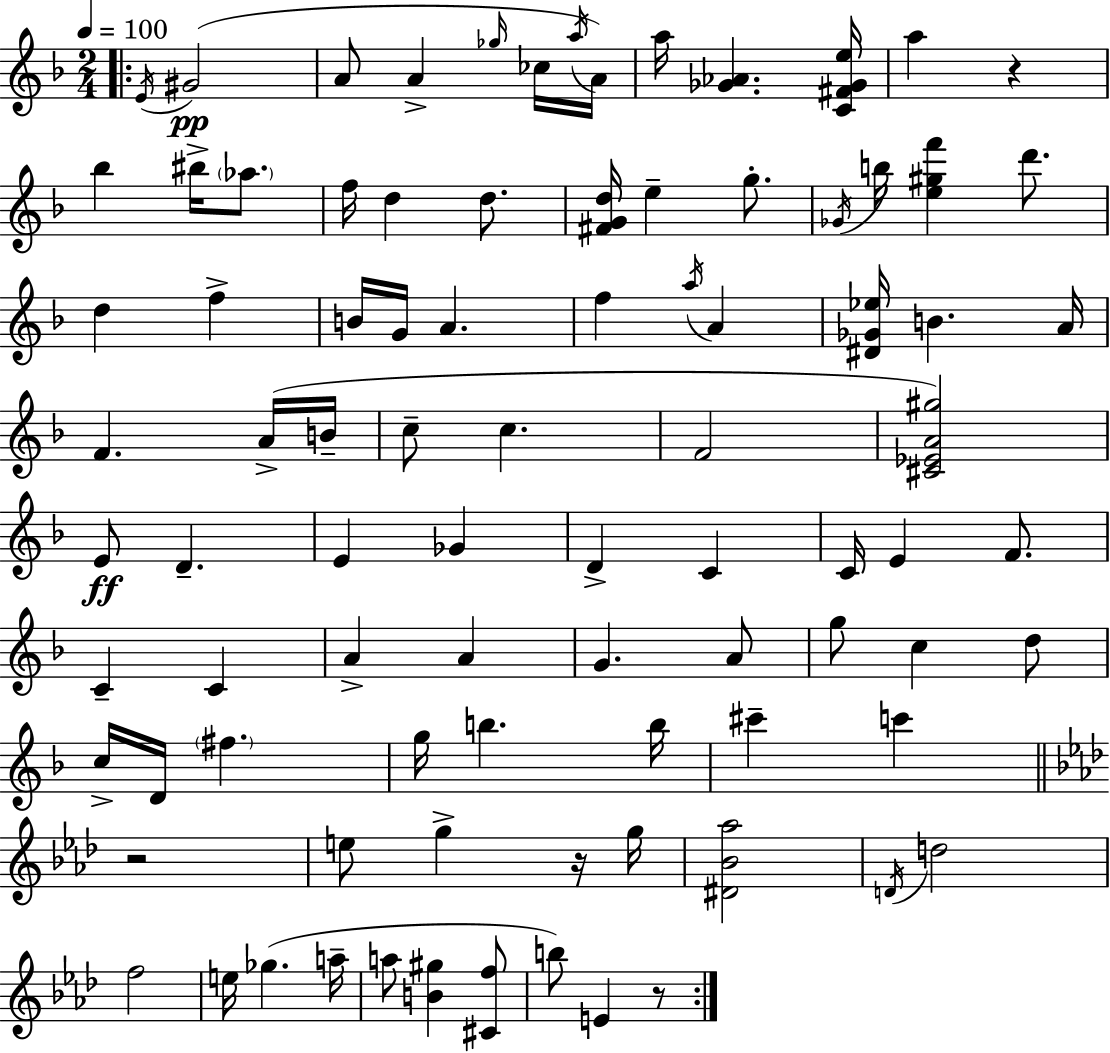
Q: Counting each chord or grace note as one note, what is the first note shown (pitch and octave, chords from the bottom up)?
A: E4